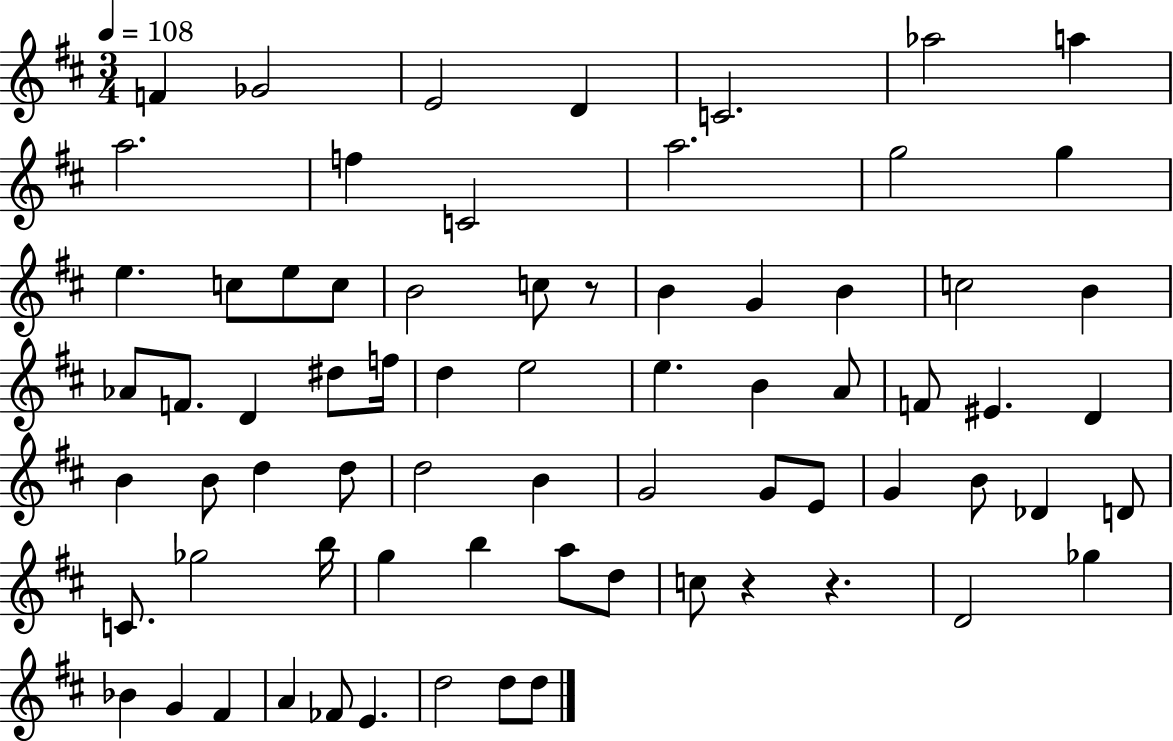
F4/q Gb4/h E4/h D4/q C4/h. Ab5/h A5/q A5/h. F5/q C4/h A5/h. G5/h G5/q E5/q. C5/e E5/e C5/e B4/h C5/e R/e B4/q G4/q B4/q C5/h B4/q Ab4/e F4/e. D4/q D#5/e F5/s D5/q E5/h E5/q. B4/q A4/e F4/e E#4/q. D4/q B4/q B4/e D5/q D5/e D5/h B4/q G4/h G4/e E4/e G4/q B4/e Db4/q D4/e C4/e. Gb5/h B5/s G5/q B5/q A5/e D5/e C5/e R/q R/q. D4/h Gb5/q Bb4/q G4/q F#4/q A4/q Fb4/e E4/q. D5/h D5/e D5/e